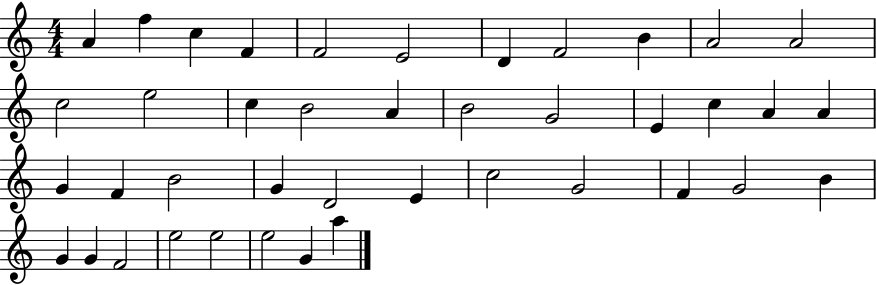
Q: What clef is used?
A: treble